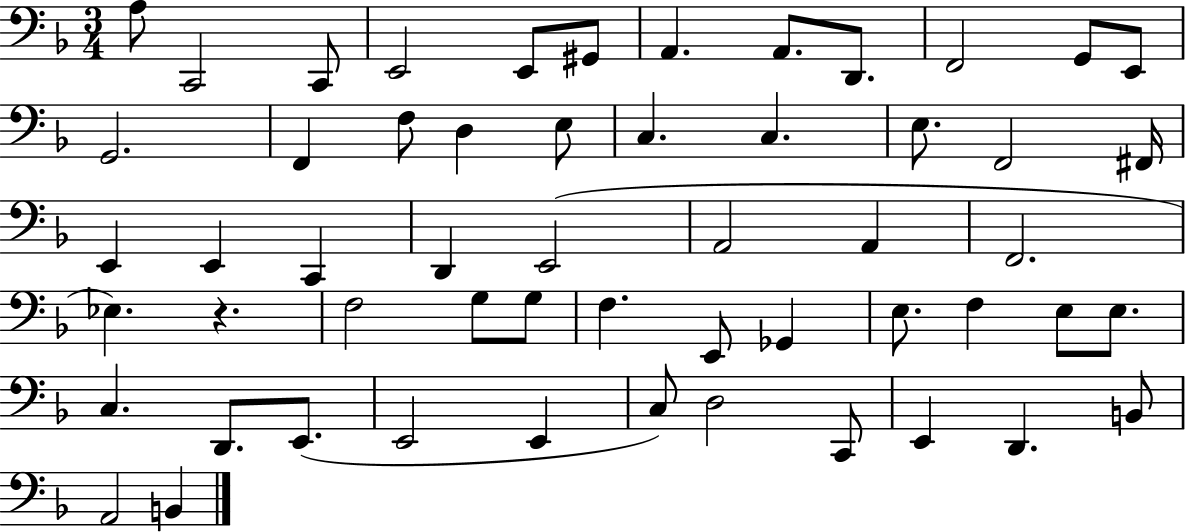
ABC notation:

X:1
T:
M:3/4
L:1/8
K:F clef=bass
A, C,,4 C,, | E,,4 E,, ^G,, | A,,3 A,,3/2 D,,3/2 | F,,4 G,, E,, |
G,,6 | F,,2 F, D,2 E, | C,3 C,3 | E,3/2 F,,4 ^F,,/2 |
E,,2 E,,2 C,,2 | D,,2 (E,,4 | A,,4 A,,2 | F,,6 |
_E,3) z3 | F,4 G, G, | F,3 E,, _G,,2 | E,3/2 F,2 E, E,3/2 |
C,3 D,,3/2 (E,,3/2 | E,,4 E,,2 | C,) D,4 C,, | E,,2 D,,3 =B,, |
A,,4 =B,,2 |]